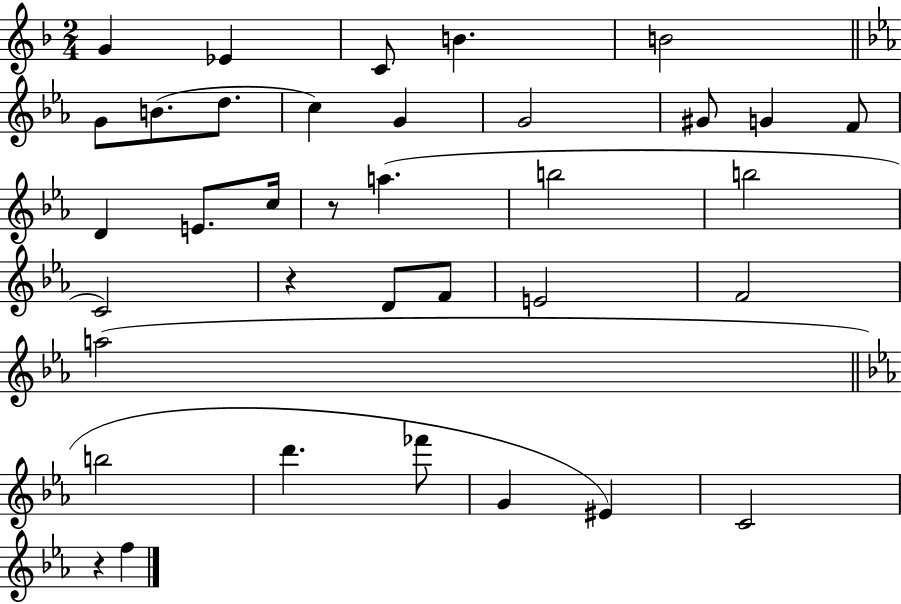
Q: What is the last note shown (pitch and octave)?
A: F5